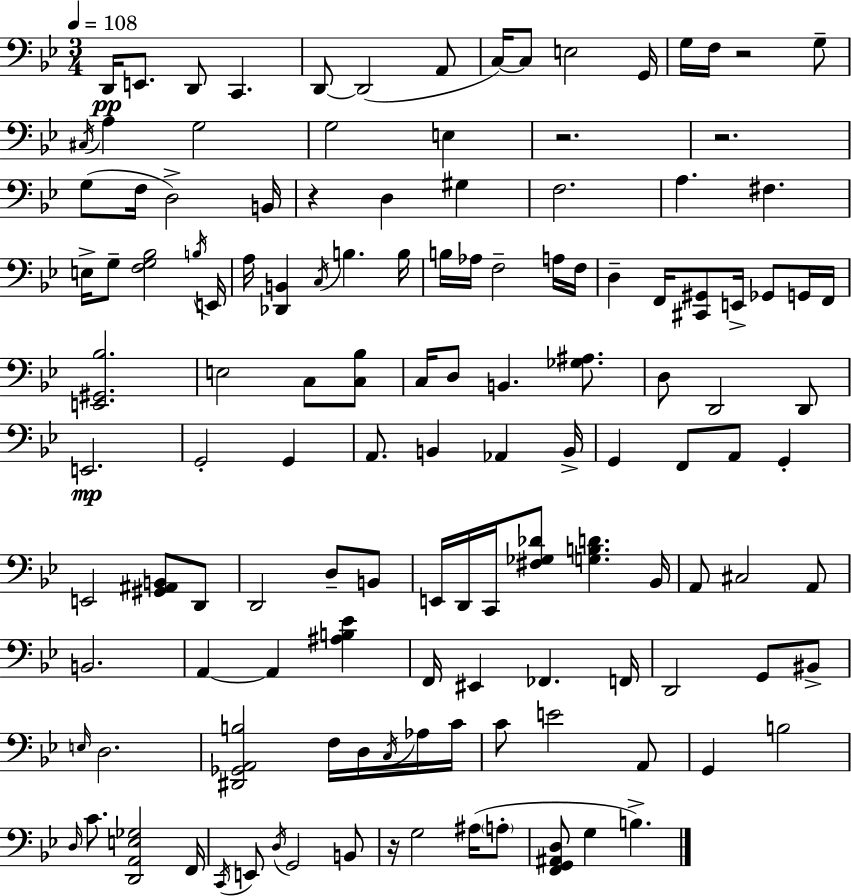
X:1
T:
M:3/4
L:1/8
Q:1/4=108
K:Gm clef=bass
!pp!D,,/2 =E,,3/2 D,, C,,3 | D,,- (D,,4 A,, | C,/2-) C, =E,4 G,,/2 | G,/2 F,/2 z4 !tenuto!G, |
{/^C,/2} A,2 G,4 | G,4 =E,2 | z6 | z6 |
(G, F,/2 !accent!D,4) =B,,/2 | z2 D,2 ^G,2 | F,6 | A,3 ^F,3 |
!accent!=E,/2 !tenuto!G, [F,G,B,]4 {/=B,/2} =E,,/2 | A,/2 [_D,,=B,,]2 {/C,/2} =B,3 =B,/2 | =B,/2 _A,/2 !tenuto!F,4 =A,/2 F,/2 | !tenuto!D,2 F,,/2 [^C,,^G,,] !accent!=E,,/2 _G,, =G,,/2 F,,/2 |
[=E,,^G,,B,]6 | =E,4 C, [C,B,] | C,/2 D, =B,,3 [_G,^A,]3/2 | D, D,,4 D,, |
!mp!=E,,6 | .G,,4 G,,2 | A,,3/2 =B,,2 _A,,2 !accent!=B,,/2 | G,,2 F,, A,, .G,,2 |
=E,,4 [^G,,^A,,=B,,] D,, | D,,4 !tenuto!D, =B,, | =E,,/2 D,,/2 C,,/2 [^F,_G,_D] [=G,=B,=D]3 _B,,/2 | A,, ^C,4 A,, |
=B,,6 | A,,2- A,,2 [^A,=B,E]2 | F,,/2 ^E,,2 _F,,3 =F,,/2 | D,,4 G,, !accent!^B,, |
{=E,/2} D,6 | [^D,,_G,,A,,=B,]4 F,/2 =D,/2 {/C,/2} _A,/2 C/2 | C =E4 A,, | G,,2 =B,4 |
{D,/2} C3/2 [D,,A,,=E,_G,]4 F,,/2 | {/C,,/2} =E,, {/D,/2} G,,4 =B,, | z/2 G,4 (^A,/2 .=A, | [F,,G,,^A,,D,] G,2 !accent!=B,3) |]